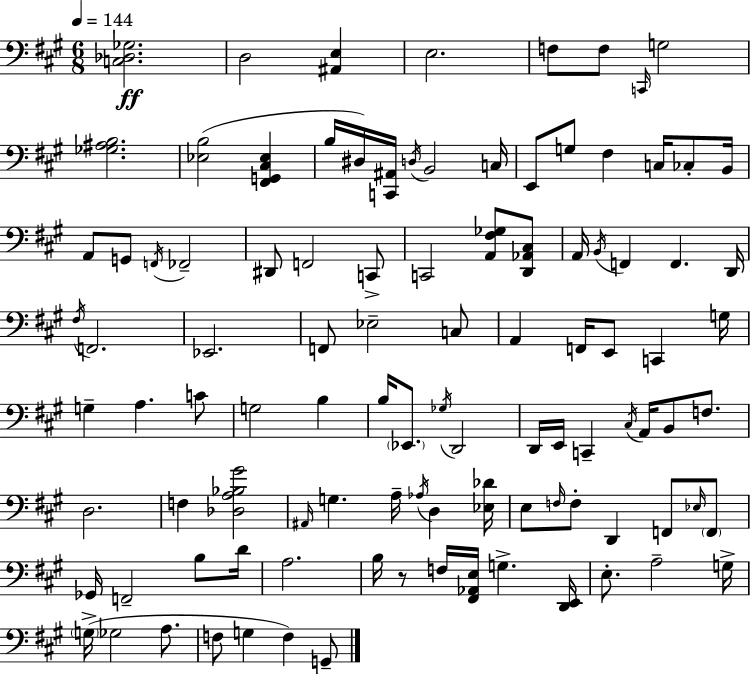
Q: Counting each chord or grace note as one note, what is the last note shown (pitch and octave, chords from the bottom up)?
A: G2